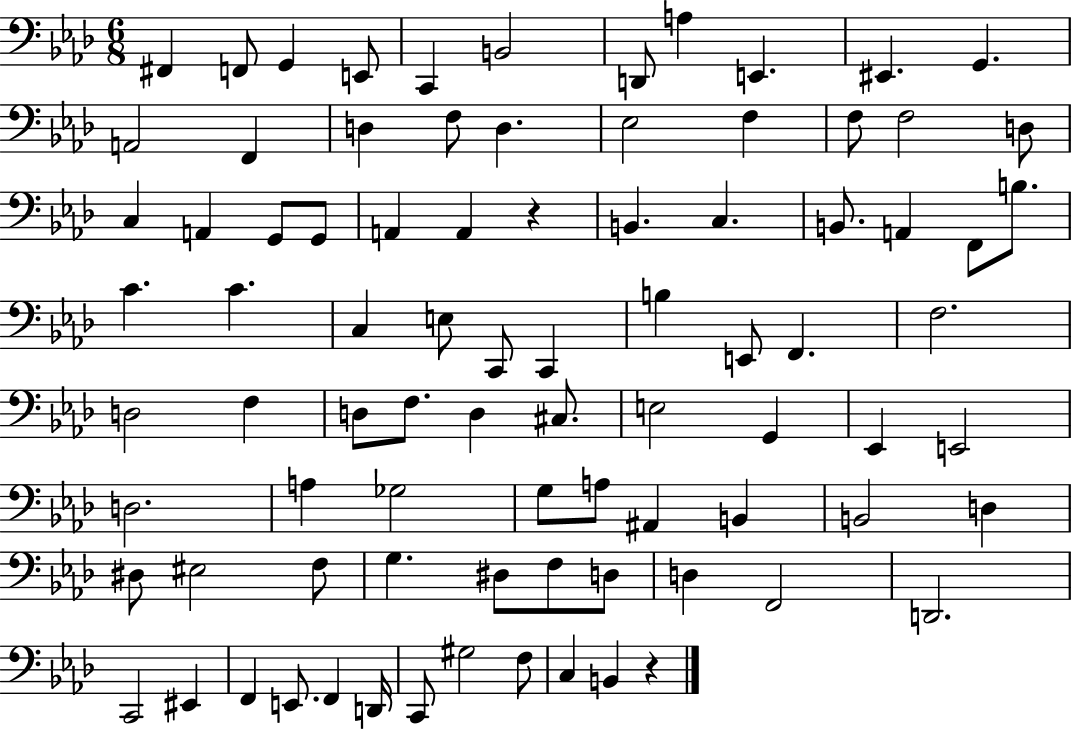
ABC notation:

X:1
T:
M:6/8
L:1/8
K:Ab clef=bass
^F,,2 =F,, G,,2 =E,, | C,,2 =B,,4 | =D,, =A,2 =E,,3 | ^E,,3 G,,3 |
=A,,4 F,,2 | =D,2 F, =D,3 | E,4 F,2 | F, F,4 =D, |
C,2 =A,,2 G,, G,, | =A,,2 =A,,2 z2 | =B,,3 C,3 | =B,,3/2 =A,,2 F,, =B,3/2 |
C3 C3 | C,2 =E, C,, C,,2 | =B,2 =E,, F,,3 | F,6 |
=D,4 F,2 | =D, F,3/2 =D,2 ^C,3/2 | =E,4 G,,2 | E,,2 =E,,4 |
=D,6 | =A,2 _G,4 | G, =A, ^A,,2 =B,,2 | =B,,4 =D,2 |
^D, ^E,4 F, | G,3 ^D, F, =D, | =D,2 F,,4 | =D,,6 |
C,,4 ^E,,2 | F,,2 =E,,3/2 F,,2 =D,,/2 | C,, ^G,4 F, | C,2 =B,,2 z2 |]